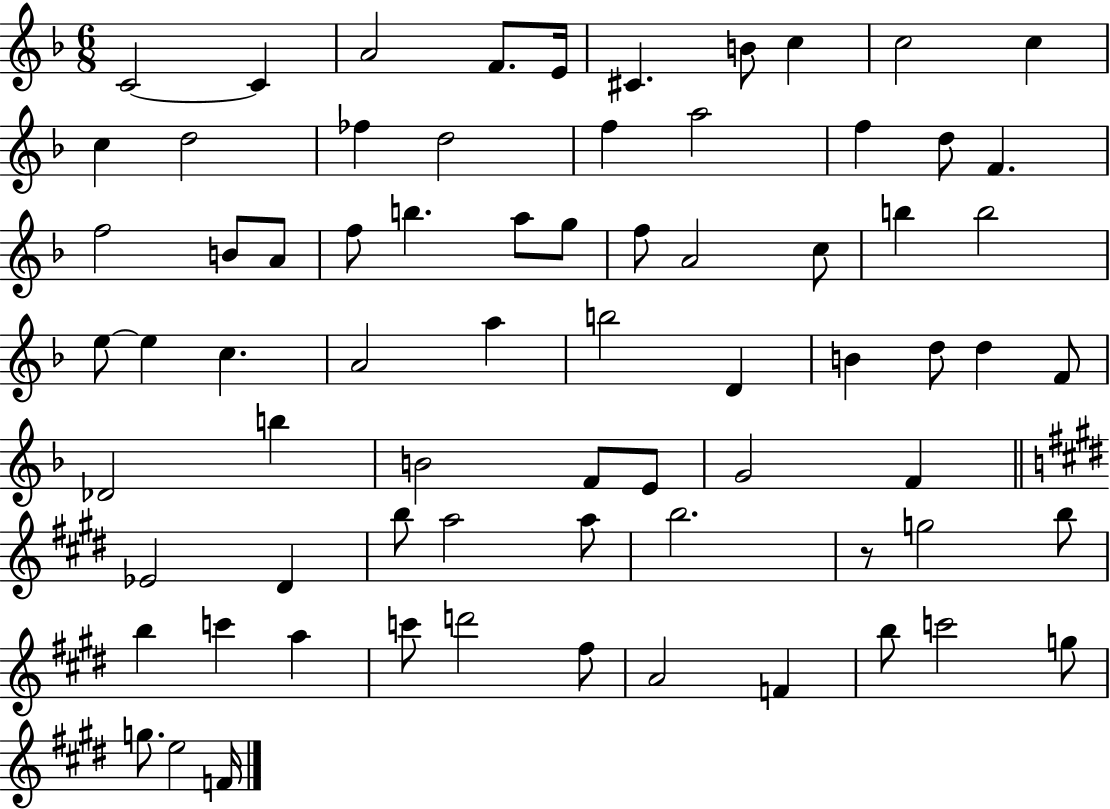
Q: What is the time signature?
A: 6/8